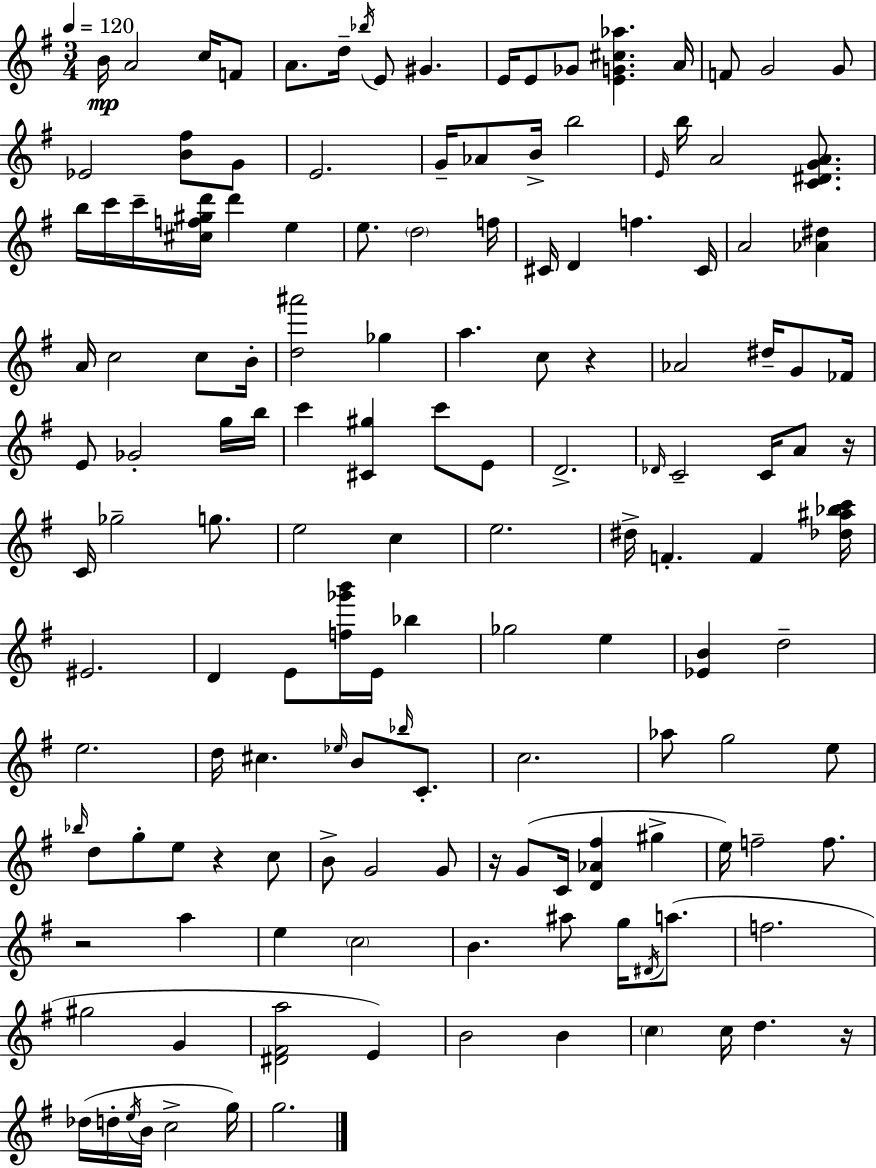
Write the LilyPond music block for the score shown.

{
  \clef treble
  \numericTimeSignature
  \time 3/4
  \key g \major
  \tempo 4 = 120
  b'16\mp a'2 c''16 f'8 | a'8. d''16-- \acciaccatura { bes''16 } e'8 gis'4. | e'16 e'8 ges'8 <e' g' cis'' aes''>4. a'16 | f'8 g'2 g'8 | \break ees'2 <b' fis''>8 g'8 | e'2. | g'16-- aes'8 b'16-> b''2 | \grace { e'16 } b''16 a'2 <c' dis' g' a'>8. | \break b''16 c'''16 c'''16-- <cis'' f'' gis'' d'''>16 d'''4 e''4 | e''8. \parenthesize d''2 f''16 | cis'16 d'4 f''4. cis'16 | a'2 <aes' dis''>4 | \break a'16 c''2 c''8 b'16-. | <d'' ais'''>2 ges''4 | a''4. c''8 r4 | aes'2 dis''16-- g'8 fes'16 | \break e'8 ges'2-. g''16 b''16 | c'''4 <cis' gis''>4 c'''8 e'8 | d'2.-> | \grace { des'16 } c'2-- c'16 a'8 r16 | \break c'16 ges''2-- g''8. | e''2 c''4 | e''2. | dis''16-> f'4.-. f'4 <des'' ais'' bes'' c'''>16 | \break eis'2. | d'4 e'8 <f'' ges''' b'''>16 e'16 bes''4 | ges''2 e''4 | <ees' b'>4 d''2-- | \break e''2. | d''16 cis''4. \grace { ees''16 } b'8 \grace { bes''16 } c'8.-. | c''2. | aes''8 g''2 e''8 | \break \grace { bes''16 } d''8 g''8-. e''8 r4 c''8 | b'8-> g'2 g'8 | r16 g'8( c'16 <d' aes' fis''>4 gis''4-> | e''16) f''2-- f''8. | \break r2 a''4 | e''4 \parenthesize c''2 | b'4. ais''8 g''16 \acciaccatura { dis'16 } a''8.( | f''2. | \break gis''2 g'4 | <dis' fis' a''>2 e'4) | b'2 b'4 | \parenthesize c''4 c''16 d''4. r16 | \break des''16( d''16-. \acciaccatura { e''16 } b'16 c''2-> g''16) | g''2. | \bar "|."
}